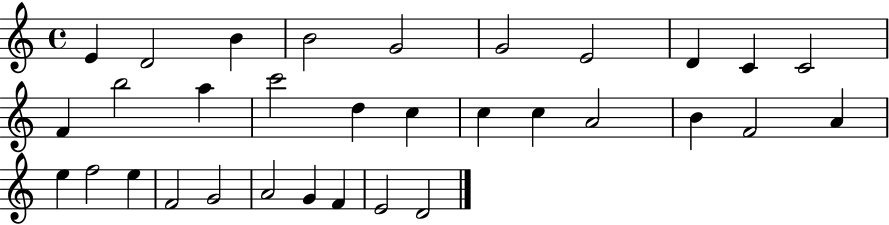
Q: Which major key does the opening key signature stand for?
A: C major